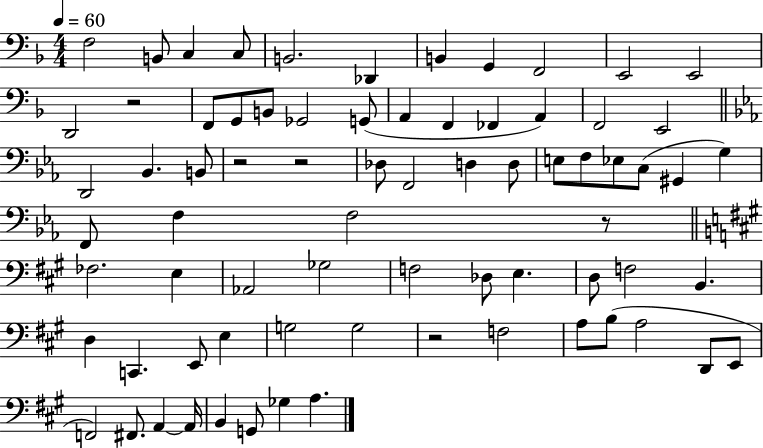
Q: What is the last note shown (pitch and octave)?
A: A3